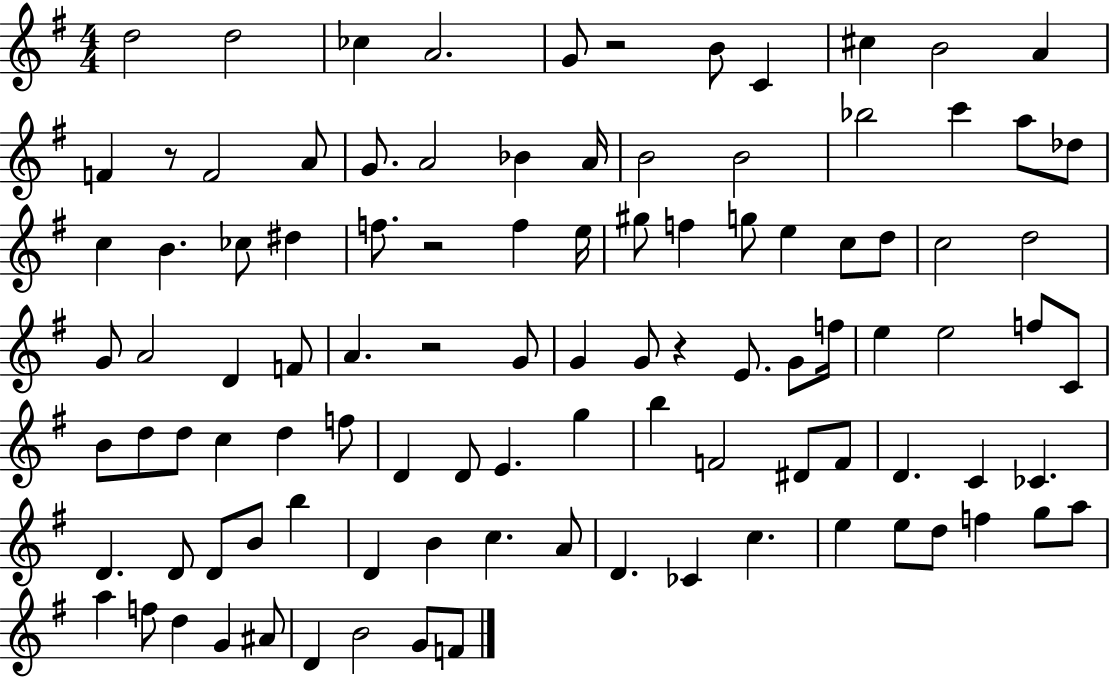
{
  \clef treble
  \numericTimeSignature
  \time 4/4
  \key g \major
  d''2 d''2 | ces''4 a'2. | g'8 r2 b'8 c'4 | cis''4 b'2 a'4 | \break f'4 r8 f'2 a'8 | g'8. a'2 bes'4 a'16 | b'2 b'2 | bes''2 c'''4 a''8 des''8 | \break c''4 b'4. ces''8 dis''4 | f''8. r2 f''4 e''16 | gis''8 f''4 g''8 e''4 c''8 d''8 | c''2 d''2 | \break g'8 a'2 d'4 f'8 | a'4. r2 g'8 | g'4 g'8 r4 e'8. g'8 f''16 | e''4 e''2 f''8 c'8 | \break b'8 d''8 d''8 c''4 d''4 f''8 | d'4 d'8 e'4. g''4 | b''4 f'2 dis'8 f'8 | d'4. c'4 ces'4. | \break d'4. d'8 d'8 b'8 b''4 | d'4 b'4 c''4. a'8 | d'4. ces'4 c''4. | e''4 e''8 d''8 f''4 g''8 a''8 | \break a''4 f''8 d''4 g'4 ais'8 | d'4 b'2 g'8 f'8 | \bar "|."
}